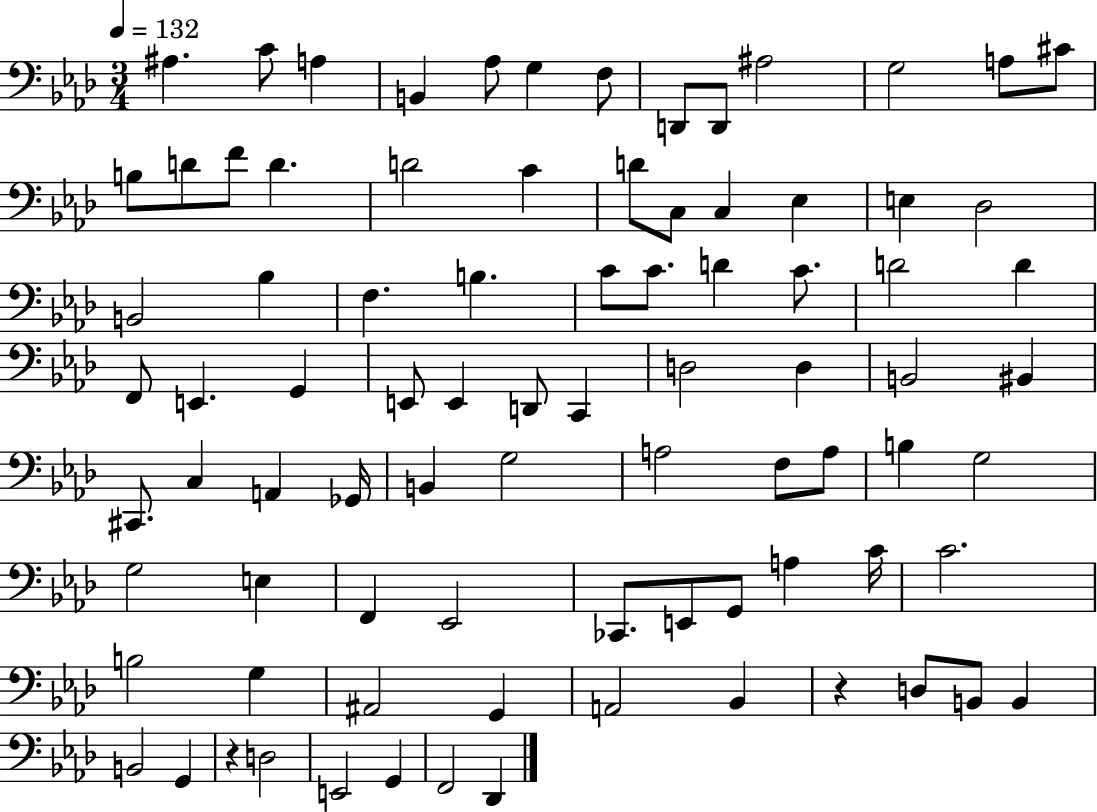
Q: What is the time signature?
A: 3/4